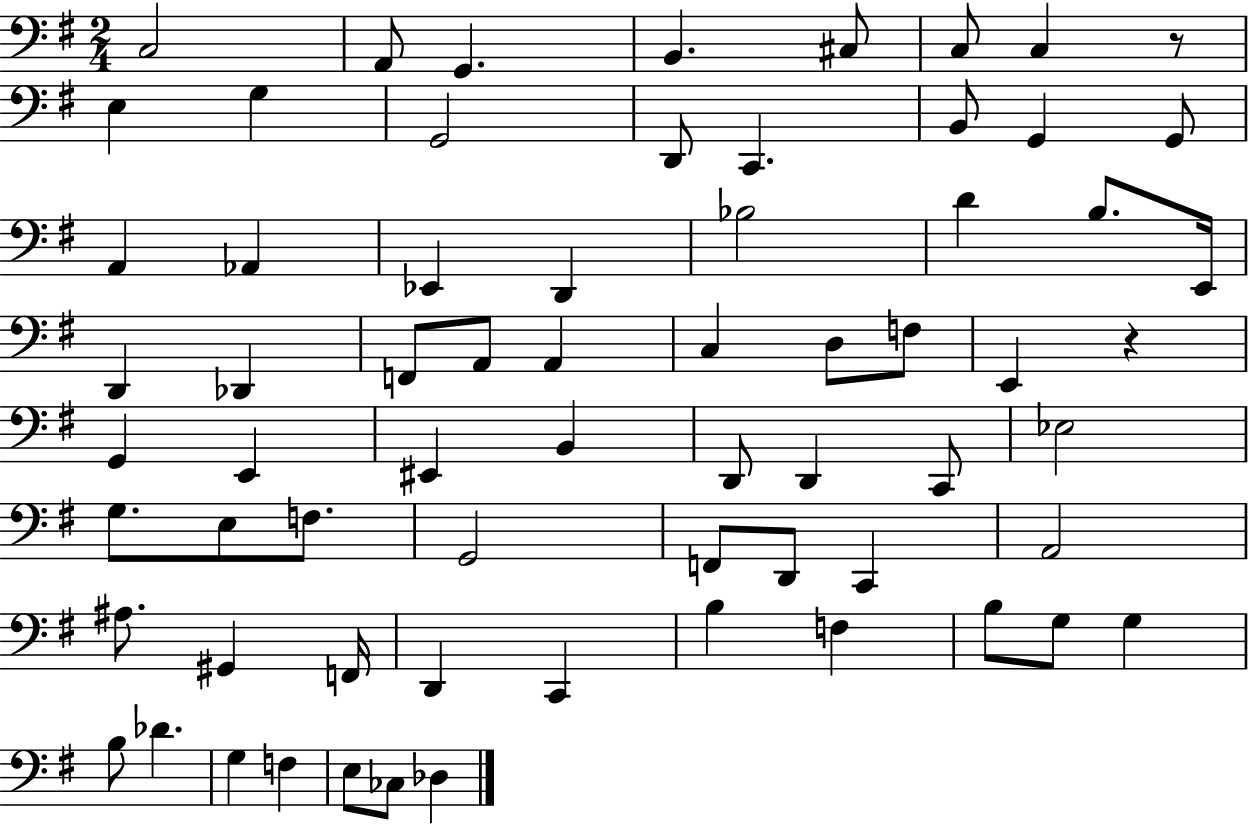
{
  \clef bass
  \numericTimeSignature
  \time 2/4
  \key g \major
  c2 | a,8 g,4. | b,4. cis8 | c8 c4 r8 | \break e4 g4 | g,2 | d,8 c,4. | b,8 g,4 g,8 | \break a,4 aes,4 | ees,4 d,4 | bes2 | d'4 b8. e,16 | \break d,4 des,4 | f,8 a,8 a,4 | c4 d8 f8 | e,4 r4 | \break g,4 e,4 | eis,4 b,4 | d,8 d,4 c,8 | ees2 | \break g8. e8 f8. | g,2 | f,8 d,8 c,4 | a,2 | \break ais8. gis,4 f,16 | d,4 c,4 | b4 f4 | b8 g8 g4 | \break b8 des'4. | g4 f4 | e8 ces8 des4 | \bar "|."
}